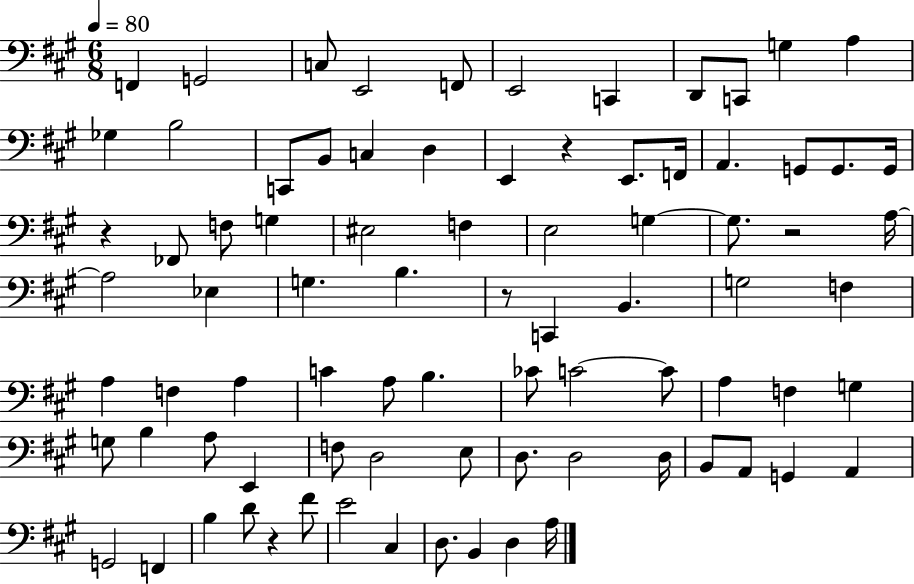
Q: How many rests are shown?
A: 5